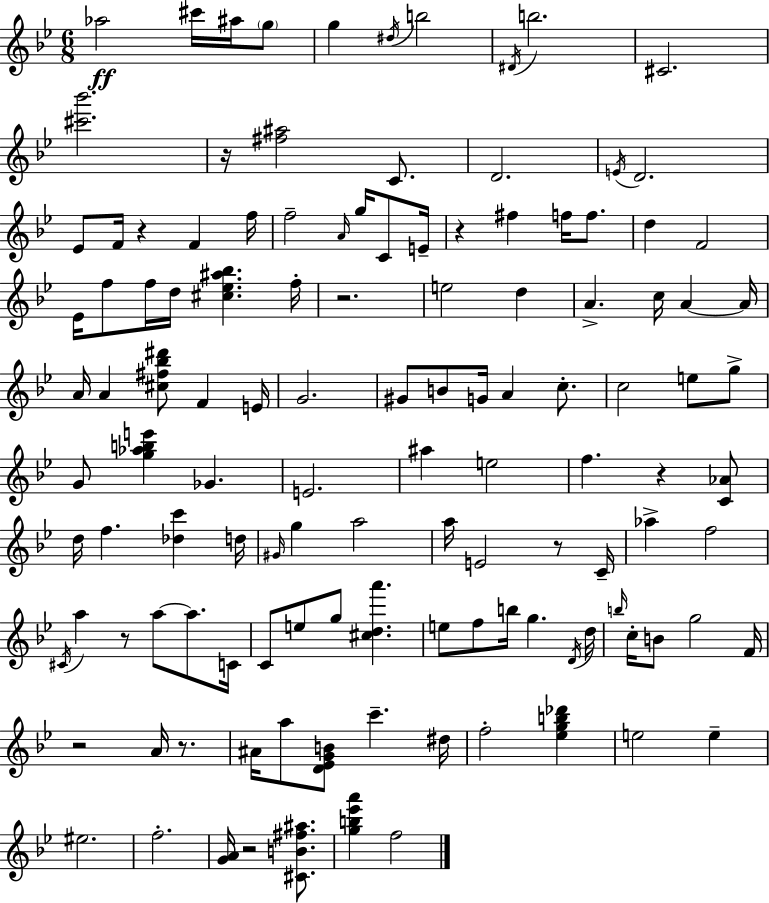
Ab5/h C#6/s A#5/s G5/e G5/q {D#5/s} B5/h {D#4/s} B5/h. C#4/h. [C#6,Bb6]/h. R/s [F#5,A#5]/h C4/e. D4/h. {E4/s} D4/h. Eb4/e F4/s R/q F4/q F5/s F5/h {A4/s} G5/s C4/e E4/s R/q F#5/q F5/s F5/e. D5/q F4/h Eb4/s F5/e F5/s D5/s [C#5,Eb5,A#5,Bb5]/q. F5/s R/h. E5/h D5/q A4/q. C5/s A4/q A4/s A4/s A4/q [C#5,F#5,Bb5,D#6]/e F4/q E4/s G4/h. G#4/e B4/e G4/s A4/q C5/e. C5/h E5/e G5/e G4/e [G5,Ab5,B5,E6]/q Gb4/q. E4/h. A#5/q E5/h F5/q. R/q [C4,Ab4]/e D5/s F5/q. [Db5,C6]/q D5/s {G#4/s} G5/q A5/h A5/s E4/h R/e C4/s Ab5/q F5/h {C#4/s} A5/q R/e A5/e A5/e. C4/s C4/e E5/e G5/e [C#5,D5,A6]/q. E5/e F5/e B5/s G5/q. {D4/s} D5/s {B5/s} C5/s B4/e G5/h F4/s R/h A4/s R/e. A#4/s A5/e [D4,Eb4,G4,B4]/e C6/q. D#5/s F5/h [Eb5,G5,B5,Db6]/q E5/h E5/q E#5/h. F5/h. [G4,A4]/s R/h [C#4,B4,F#5,A#5]/e. [G5,B5,Eb6,A6]/q F5/h